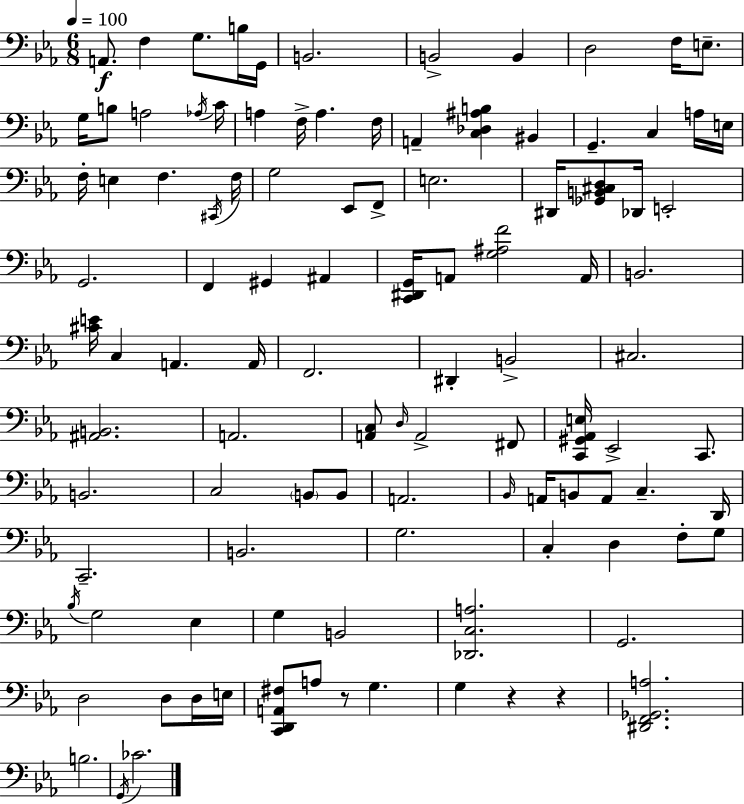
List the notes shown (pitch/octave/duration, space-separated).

A2/e. F3/q G3/e. B3/s G2/s B2/h. B2/h B2/q D3/h F3/s E3/e. G3/s B3/e A3/h {Ab3/s} C4/s A3/q F3/s A3/q. F3/s A2/q [C3,Db3,A#3,B3]/q B#2/q G2/q. C3/q A3/s E3/s F3/s E3/q F3/q. {C#2/s} F3/s G3/h Eb2/e F2/e E3/h. D#2/s [Gb2,B2,C#3,D3]/e Db2/s E2/h G2/h. F2/q G#2/q A#2/q [C2,D#2,G2]/s A2/e [G3,A#3,F4]/h A2/s B2/h. [C#4,E4]/s C3/q A2/q. A2/s F2/h. D#2/q B2/h C#3/h. [A#2,B2]/h. A2/h. [A2,C3]/e {D3/s} A2/h F#2/e [C2,G#2,Ab2,E3]/s Eb2/h C2/e. B2/h. C3/h B2/e B2/e A2/h. {Bb2/s} A2/s B2/e A2/e C3/q. D2/s C2/h. B2/h. G3/h. C3/q D3/q F3/e G3/e {Bb3/s} G3/h Eb3/q G3/q B2/h [Db2,C3,A3]/h. G2/h. D3/h D3/e D3/s E3/s [C2,D2,A2,F#3]/e A3/e R/e G3/q. G3/q R/q R/q [D#2,F2,Gb2,A3]/h. B3/h. {G2/s} Cb4/h.